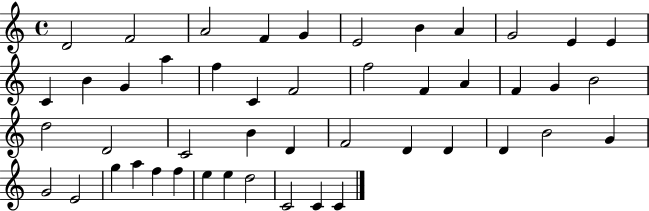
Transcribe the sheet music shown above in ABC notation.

X:1
T:
M:C
L:1/8
K:C
D4 F4 | A4 F2 G2 | E4 B2 A2 | G4 E2 E2 |
C2 B2 G2 a2 | f2 C2 F4 | f4 F2 A2 | F2 G2 B4 |
d4 D4 | C4 B2 D2 | F4 D2 D2 | D2 B4 G2 |
G4 E4 | g2 a2 f2 f2 | e2 e2 d4 | C4 C2 C2 |]